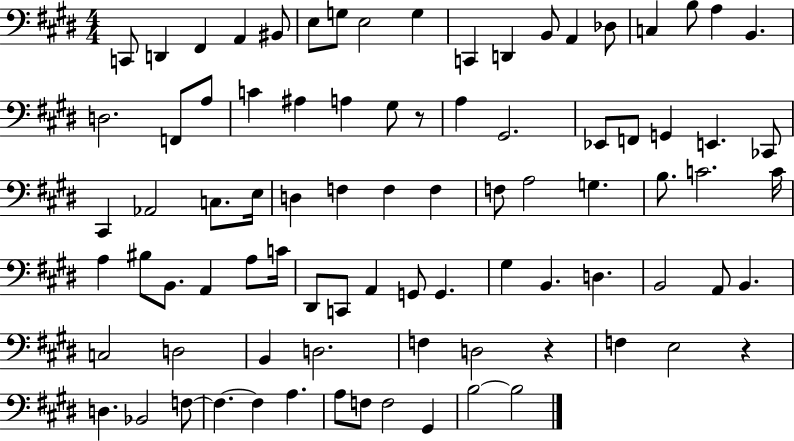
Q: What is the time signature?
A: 4/4